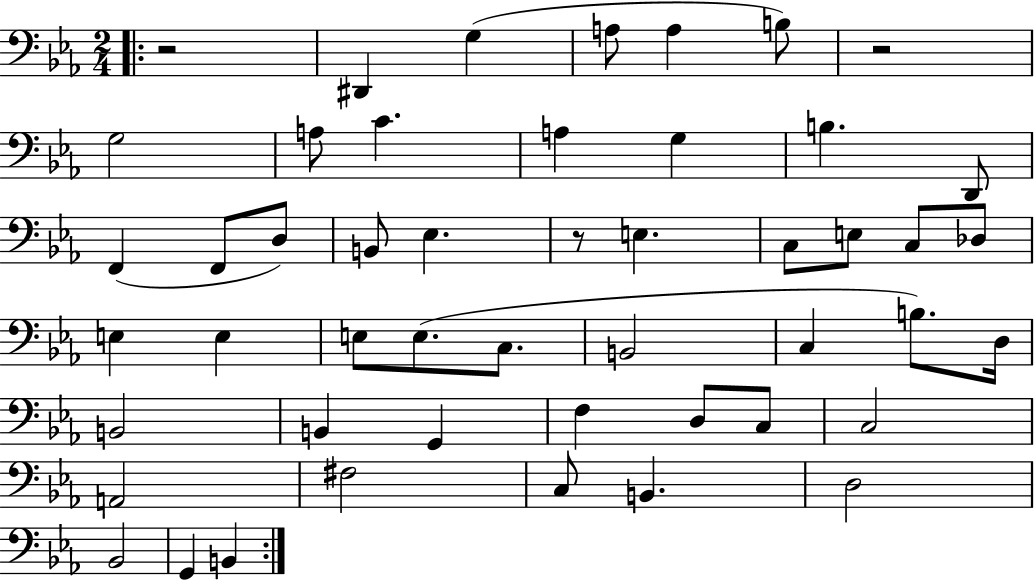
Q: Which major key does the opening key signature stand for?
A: Eb major